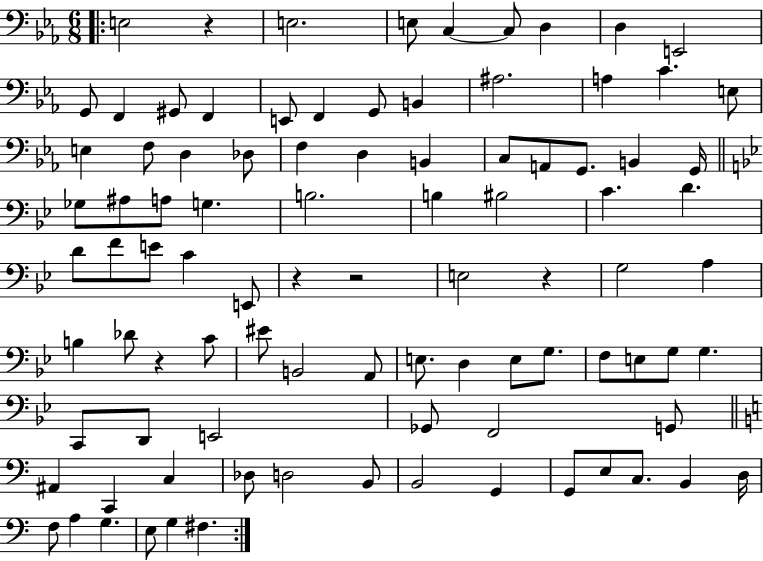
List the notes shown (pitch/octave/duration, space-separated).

E3/h R/q E3/h. E3/e C3/q C3/e D3/q D3/q E2/h G2/e F2/q G#2/e F2/q E2/e F2/q G2/e B2/q A#3/h. A3/q C4/q. E3/e E3/q F3/e D3/q Db3/e F3/q D3/q B2/q C3/e A2/e G2/e. B2/q G2/s Gb3/e A#3/e A3/e G3/q. B3/h. B3/q B#3/h C4/q. D4/q. D4/e F4/e E4/e C4/q E2/e R/q R/h E3/h R/q G3/h A3/q B3/q Db4/e R/q C4/e E#4/e B2/h A2/e E3/e. D3/q E3/e G3/e. F3/e E3/e G3/e G3/q. C2/e D2/e E2/h Gb2/e F2/h G2/e A#2/q C2/q C3/q Db3/e D3/h B2/e B2/h G2/q G2/e E3/e C3/e. B2/q D3/s F3/e A3/q G3/q. E3/e G3/q F#3/q.